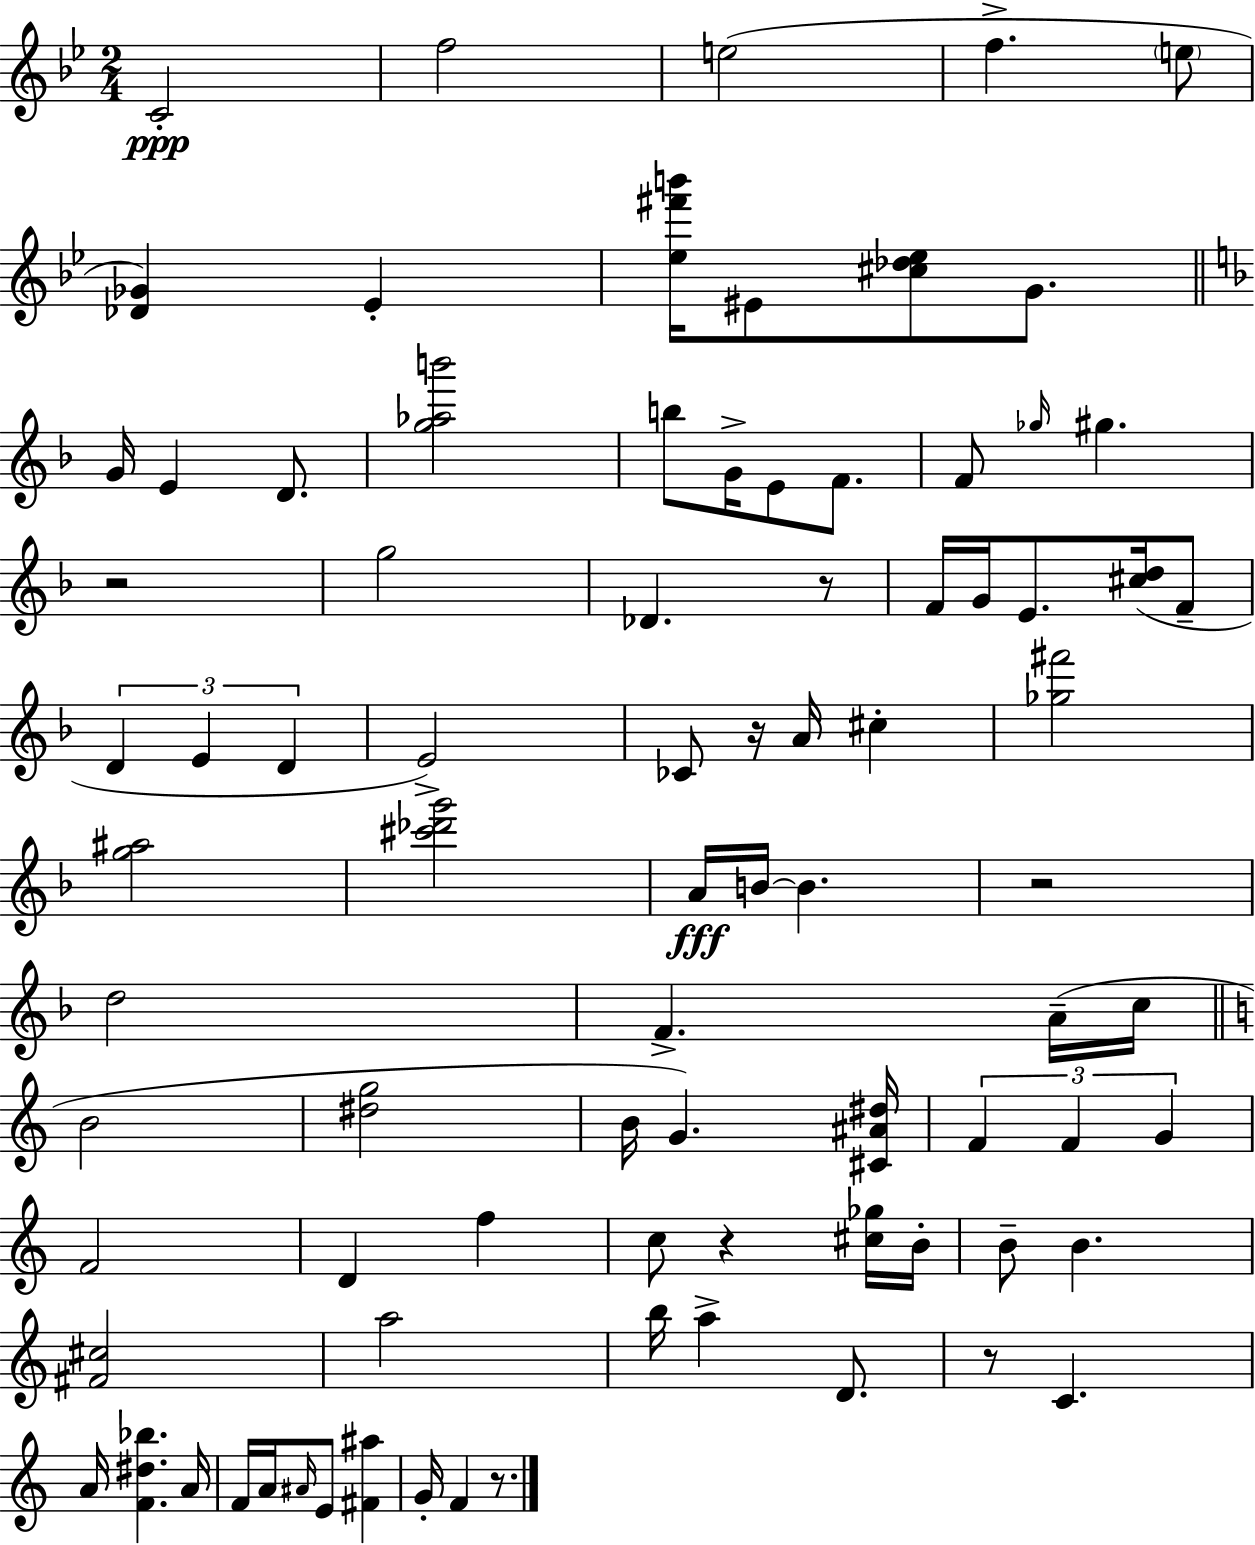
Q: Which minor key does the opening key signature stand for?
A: G minor